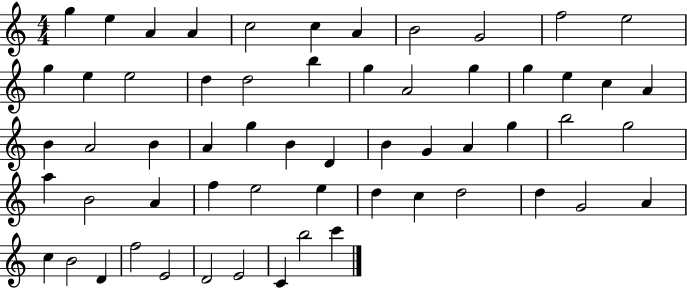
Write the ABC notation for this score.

X:1
T:
M:4/4
L:1/8
K:C
g2 e2 A2 A2 | c4 c2 A2 | B4 G4 | f4 e4 |
g2 e2 e4 | d2 d4 b2 | g2 A4 g2 | g2 e2 c2 A2 |
B2 A4 B2 | A2 g2 B2 D2 | B2 G2 A2 g2 | b4 g4 |
a2 B4 A2 | f2 e4 e2 | d2 c2 d4 | d2 G4 A2 |
c2 B4 D2 | f4 E4 | D4 E4 | C2 b4 c'2 |]